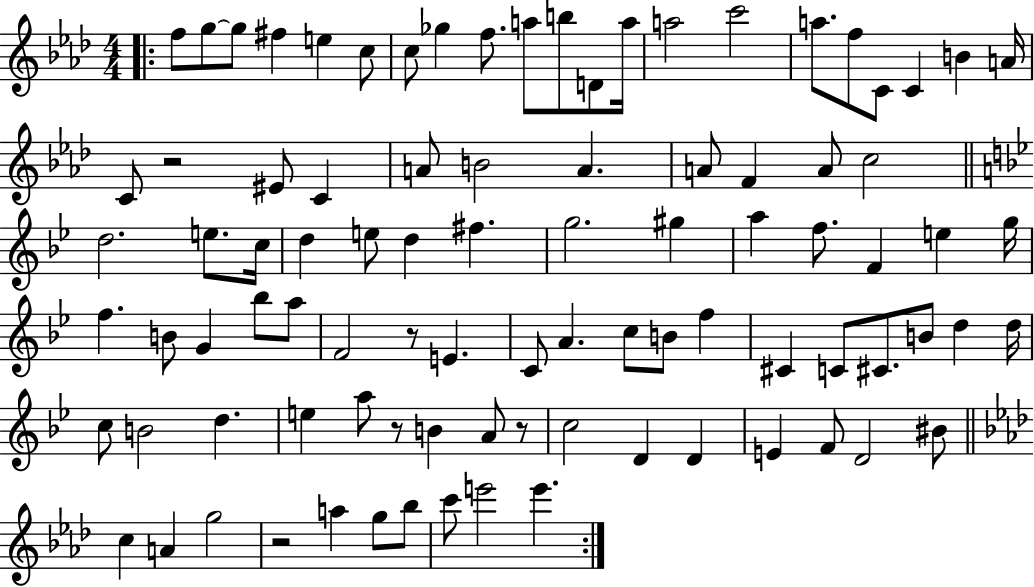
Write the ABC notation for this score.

X:1
T:
M:4/4
L:1/8
K:Ab
|: f g- g ^f2 =e2 c | c _g2 f3/2 =a =b =D =a/2 | =a4 c'4 | =a3/2 f C C2 =B2 =A/2 |
C z4 ^E C2 | =A =B4 =A3 | =A F2 =A c4 ||
K:Gm
d6 =e3/2 c/2 | d2 =e d2 ^f3 | g6 ^g2 | a2 f3/2 F2 =e2 g/2 |
f3 =B G2 _b a | F4 z =E3 | C A3 c =B f2 | ^C2 =C ^C3/2 =B d2 d/2 |
c =B4 d3 | =e2 a z =B2 A z | c4 D2 D2 | =E2 F D4 ^B ||
K:Ab
c2 =A2 g4 | z4 =a2 g b | c' =e'4 =e'3 :|